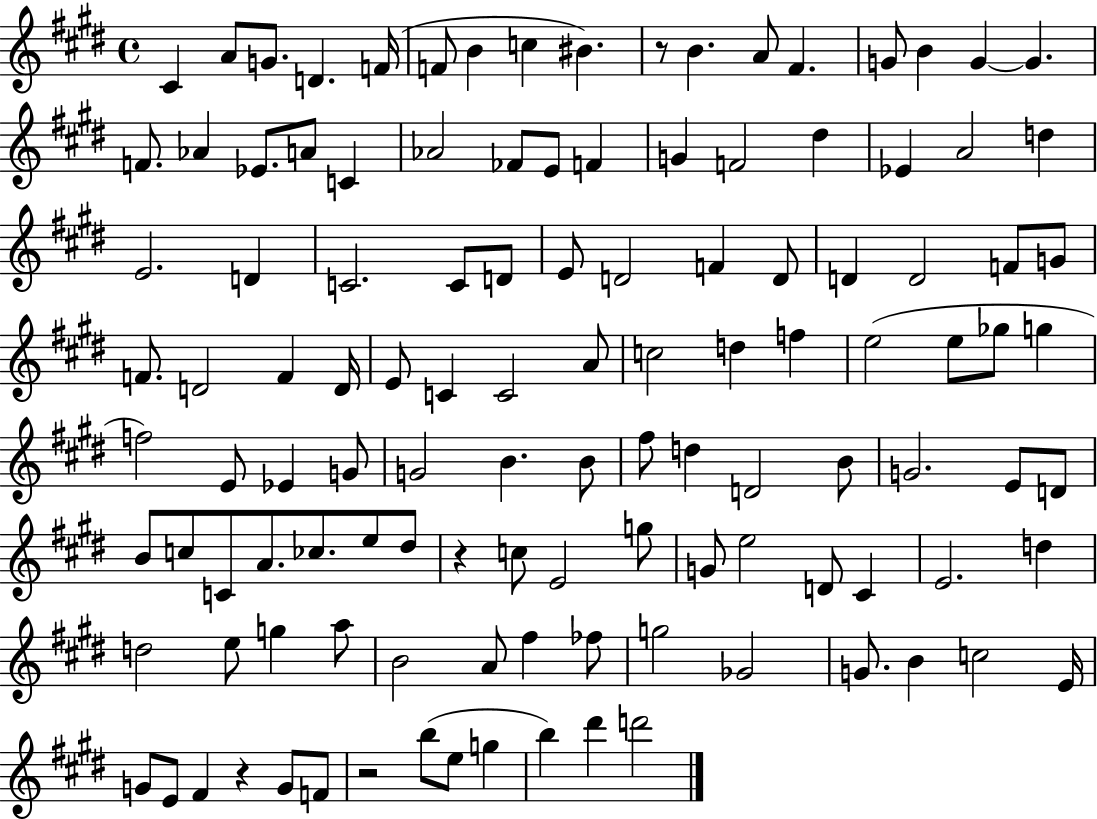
X:1
T:
M:C
L:1/8
K:E
C2 A =G3/2 =D3 (=F/2 | =F B2 =c2 ^B3) | z B3 A F3 | =G B2 =G2- =G3 |
=F3/2 _A2 _E3/2 =A =C2 | _A4 _F E =F2 | =G2 =F4 d2 | _E2 A4 =d2 |
E6 =D2 | =C6 =C =D | E =D4 =F2 =D | =D2 =D4 =F =G |
=F3/2 =D4 =F2 =D/2 | E =C2 =C4 A | =c4 =d2 =f2 | (e4 e _g =g2 |
=f4) E _E2 =G | =G4 B3 B | f =d2 =D4 B | =G6 E =D |
B =c =C A3/2 _c3/2 e d | z2 =c E4 =g | =G e4 =D C2 | E6 =d2 |
=d4 e =g2 a | B4 A f2 _f | =g4 _G4 | =G3/2 B2 =c4 E/2 |
=G E F2 z2 =G =F | z4 (b e =g2 | b2) d'2 =d'4 |]